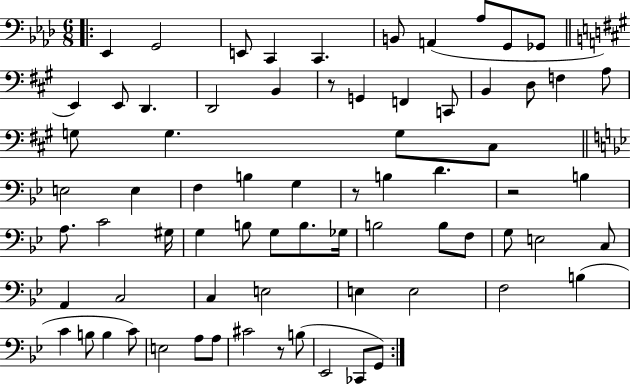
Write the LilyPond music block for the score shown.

{
  \clef bass
  \numericTimeSignature
  \time 6/8
  \key aes \major
  \repeat volta 2 { \bar ".|:" ees,4 g,2 | e,8 c,4 c,4. | b,8 a,4( aes8 g,8 ges,8 | \bar "||" \break \key a \major e,4) e,8 d,4. | d,2 b,4 | r8 g,4 f,4 c,8 | b,4 d8 f4 a8 | \break g8 g4. g8 cis8 | \bar "||" \break \key g \minor e2 e4 | f4 b4 g4 | r8 b4 d'4. | r2 b4 | \break a8. c'2 gis16 | g4 b8 g8 b8. ges16 | b2 b8 f8 | g8 e2 c8 | \break a,4 c2 | c4 e2 | e4 e2 | f2 b4( | \break c'4 b8 b4 c'8) | e2 a8 a8 | cis'2 r8 b8( | ees,2 ces,8 g,8) | \break }
}